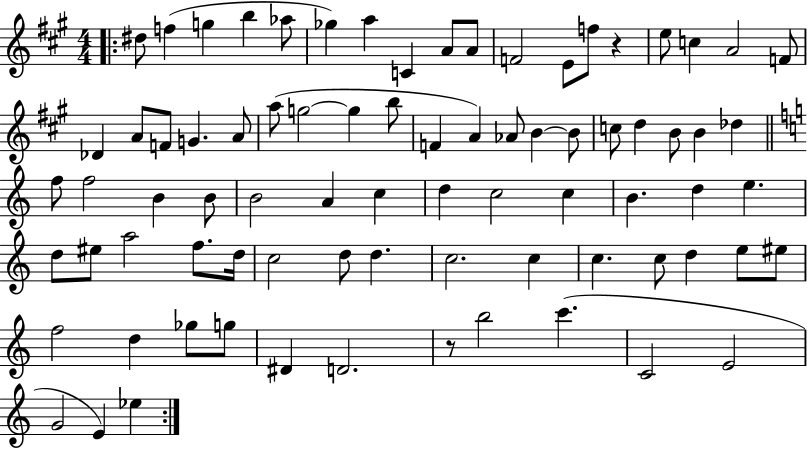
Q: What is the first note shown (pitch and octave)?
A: D#5